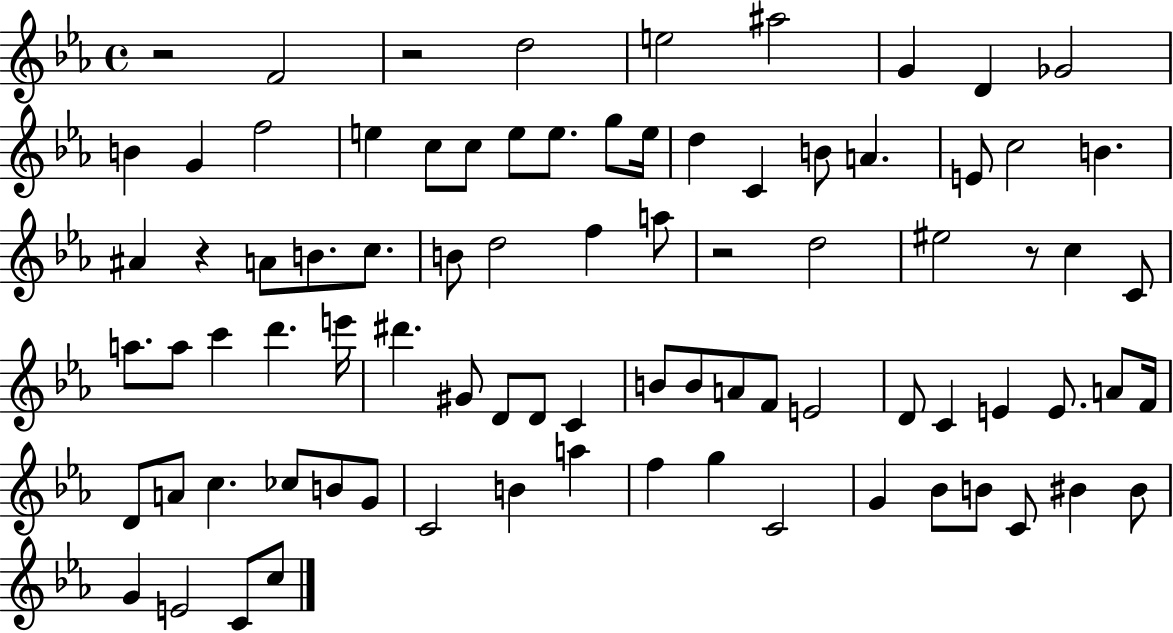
{
  \clef treble
  \time 4/4
  \defaultTimeSignature
  \key ees \major
  r2 f'2 | r2 d''2 | e''2 ais''2 | g'4 d'4 ges'2 | \break b'4 g'4 f''2 | e''4 c''8 c''8 e''8 e''8. g''8 e''16 | d''4 c'4 b'8 a'4. | e'8 c''2 b'4. | \break ais'4 r4 a'8 b'8. c''8. | b'8 d''2 f''4 a''8 | r2 d''2 | eis''2 r8 c''4 c'8 | \break a''8. a''8 c'''4 d'''4. e'''16 | dis'''4. gis'8 d'8 d'8 c'4 | b'8 b'8 a'8 f'8 e'2 | d'8 c'4 e'4 e'8. a'8 f'16 | \break d'8 a'8 c''4. ces''8 b'8 g'8 | c'2 b'4 a''4 | f''4 g''4 c'2 | g'4 bes'8 b'8 c'8 bis'4 bis'8 | \break g'4 e'2 c'8 c''8 | \bar "|."
}